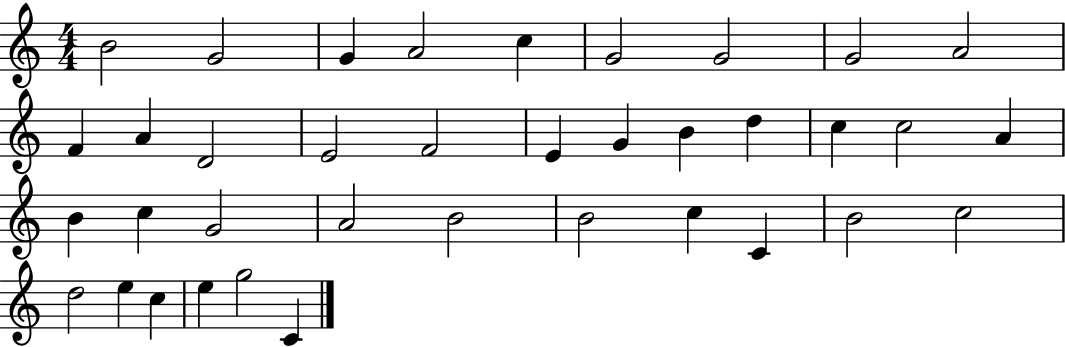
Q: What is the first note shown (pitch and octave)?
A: B4